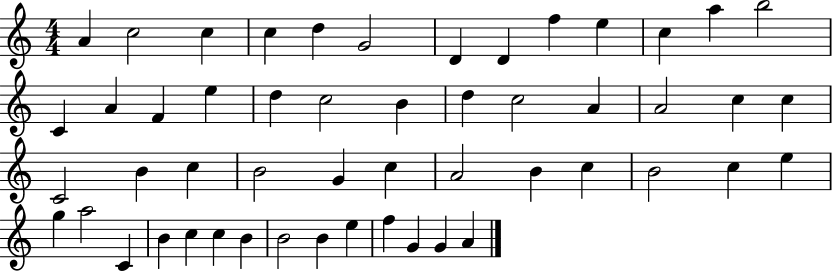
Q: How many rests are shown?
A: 0